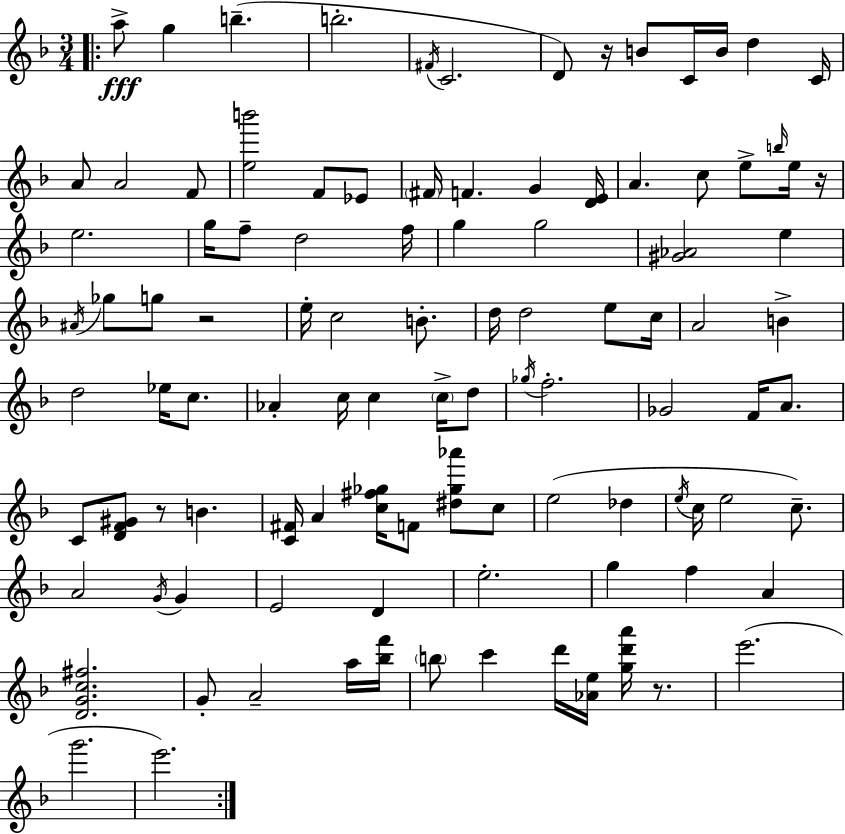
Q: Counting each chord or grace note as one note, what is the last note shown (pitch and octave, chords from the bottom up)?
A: E6